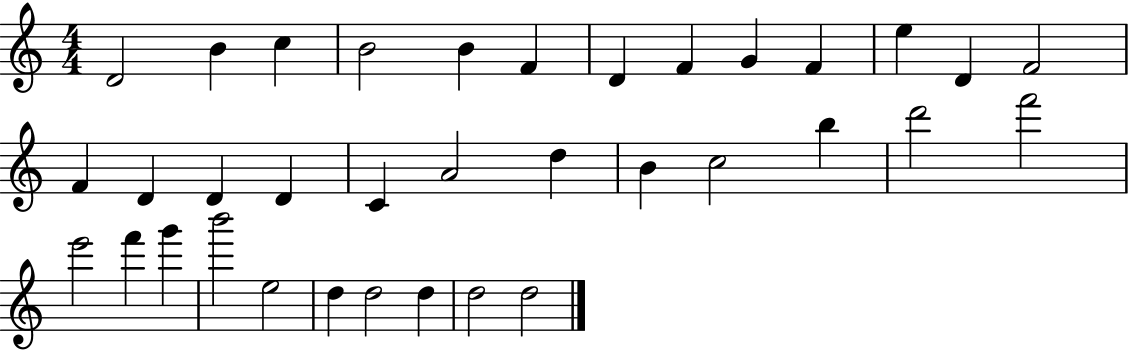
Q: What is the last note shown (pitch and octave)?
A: D5